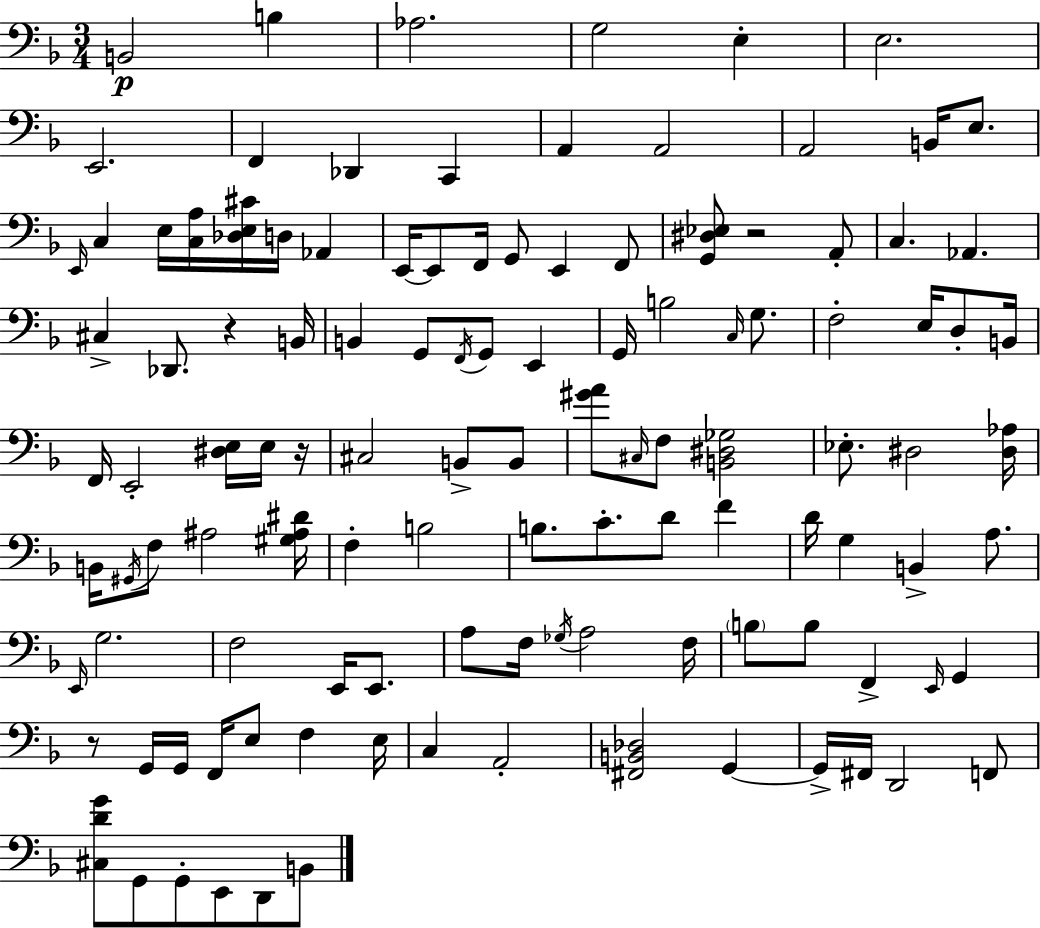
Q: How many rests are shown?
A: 4